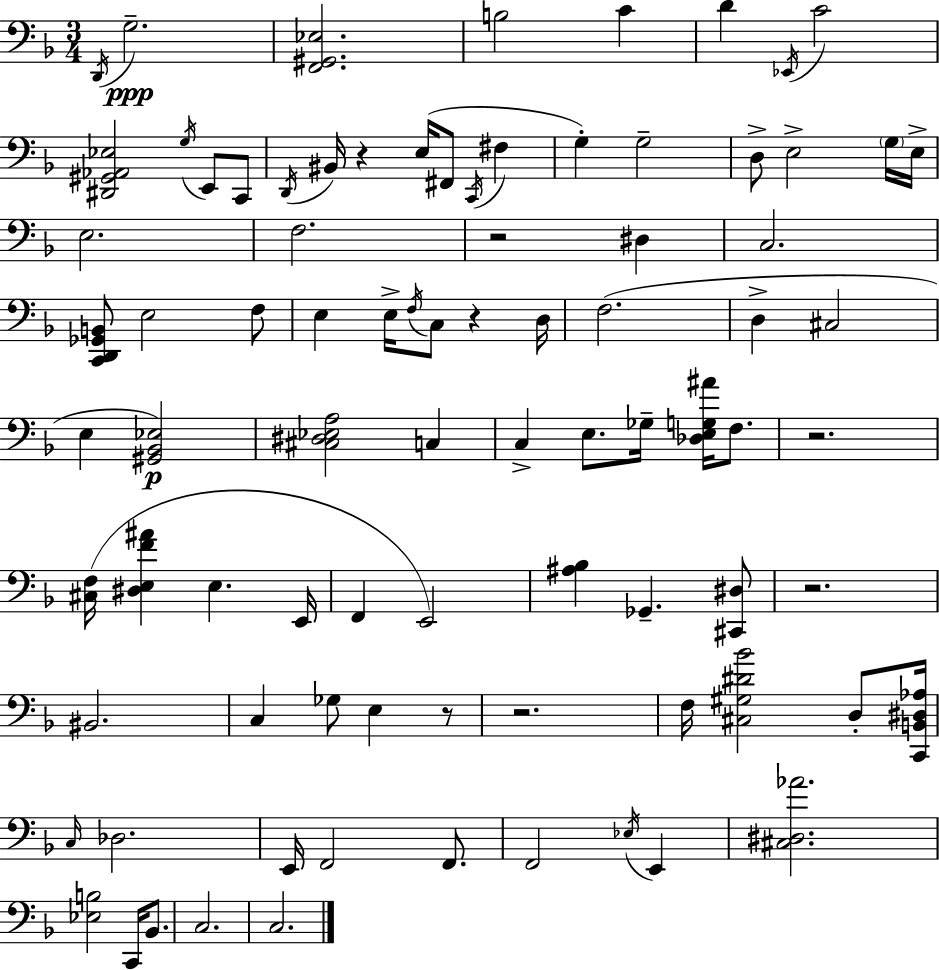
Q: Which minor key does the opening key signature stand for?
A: D minor